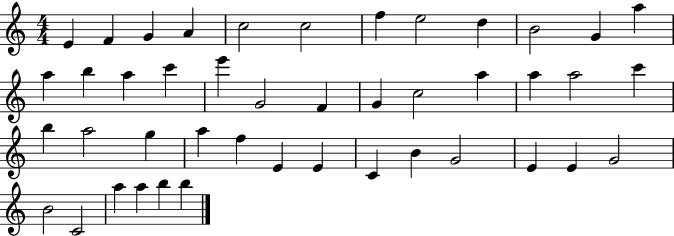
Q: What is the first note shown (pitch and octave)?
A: E4